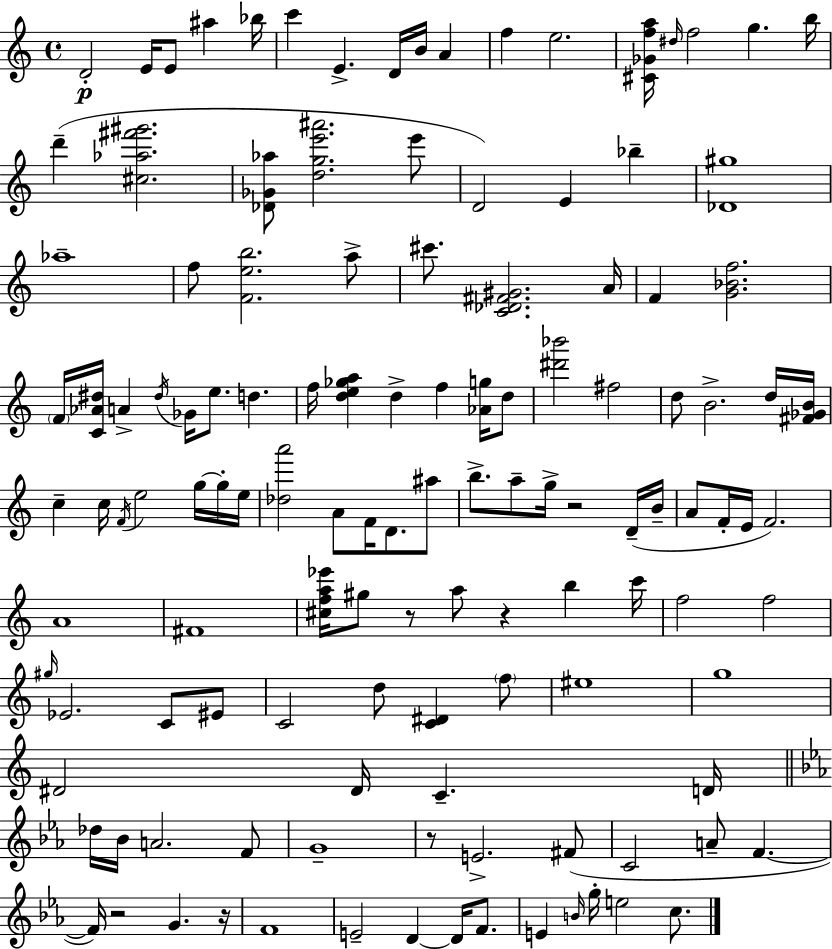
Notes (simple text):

D4/h E4/s E4/e A#5/q Bb5/s C6/q E4/q. D4/s B4/s A4/q F5/q E5/h. [C#4,Gb4,F5,A5]/s {D#5/s} F5/h G5/q. B5/s D6/q [C#5,Ab5,F#6,G#6]/h. [Db4,Gb4,Ab5]/e [D5,G5,E6,A#6]/h. E6/e D4/h E4/q Bb5/q [Db4,G#5]/w Ab5/w F5/e [F4,E5,B5]/h. A5/e C#6/e. [C4,Db4,F#4,G#4]/h. A4/s F4/q [G4,Bb4,F5]/h. F4/s [C4,Ab4,D#5]/s A4/q {D#5/s} Gb4/s E5/e. D5/q. F5/s [D5,E5,Gb5,A5]/q D5/q F5/q [Ab4,G5]/s D5/e [D#6,Bb6]/h F#5/h D5/e B4/h. D5/s [F#4,Gb4,B4]/s C5/q C5/s {F4/s} E5/h G5/s G5/s E5/s [Db5,A6]/h A4/e F4/s D4/e. A#5/e B5/e. A5/e G5/s R/h D4/s B4/s A4/e F4/s E4/s F4/h. A4/w F#4/w [C#5,F5,A5,Eb6]/s G#5/e R/e A5/e R/q B5/q C6/s F5/h F5/h {G#5/s} Eb4/h. C4/e E#4/e C4/h D5/e [C4,D#4]/q F5/e E#5/w G5/w D#4/h D#4/s C4/q. D4/s Db5/s Bb4/s A4/h. F4/e G4/w R/e E4/h. F#4/e C4/h A4/e F4/q. F4/s R/h G4/q. R/s F4/w E4/h D4/q D4/s F4/e. E4/q {B4/s} G5/s E5/h C5/e.